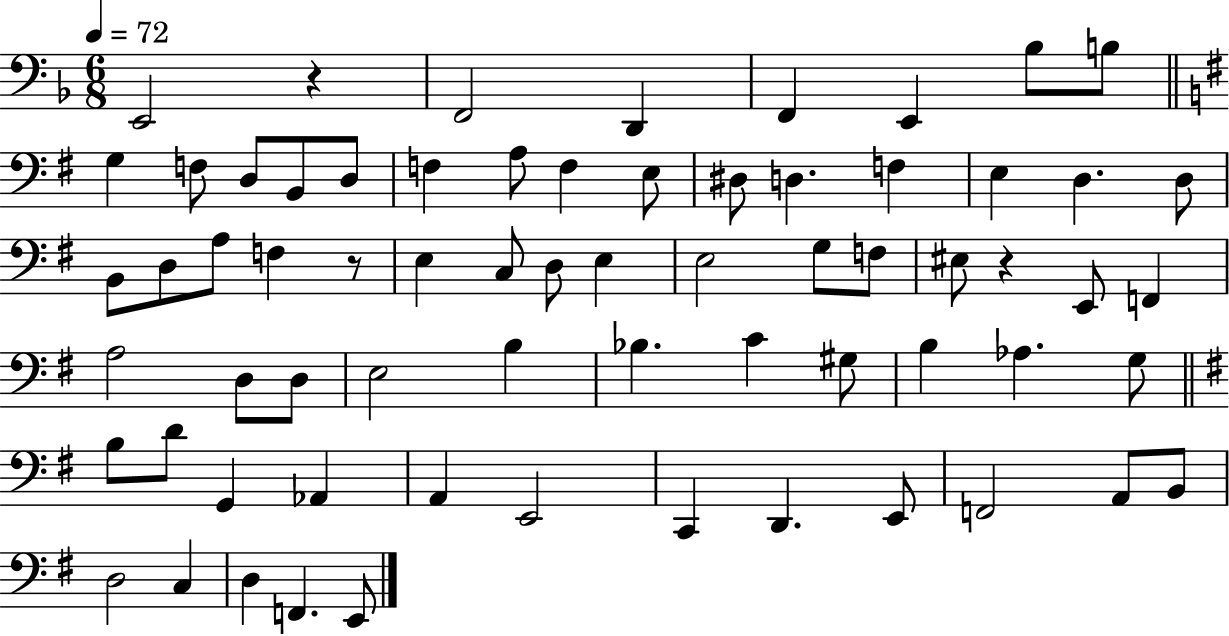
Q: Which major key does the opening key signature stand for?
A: F major